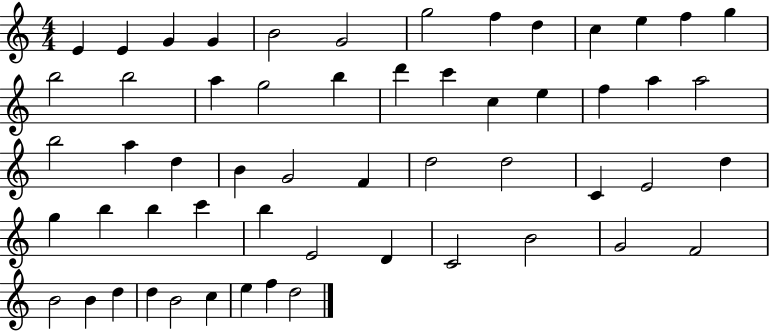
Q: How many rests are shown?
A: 0